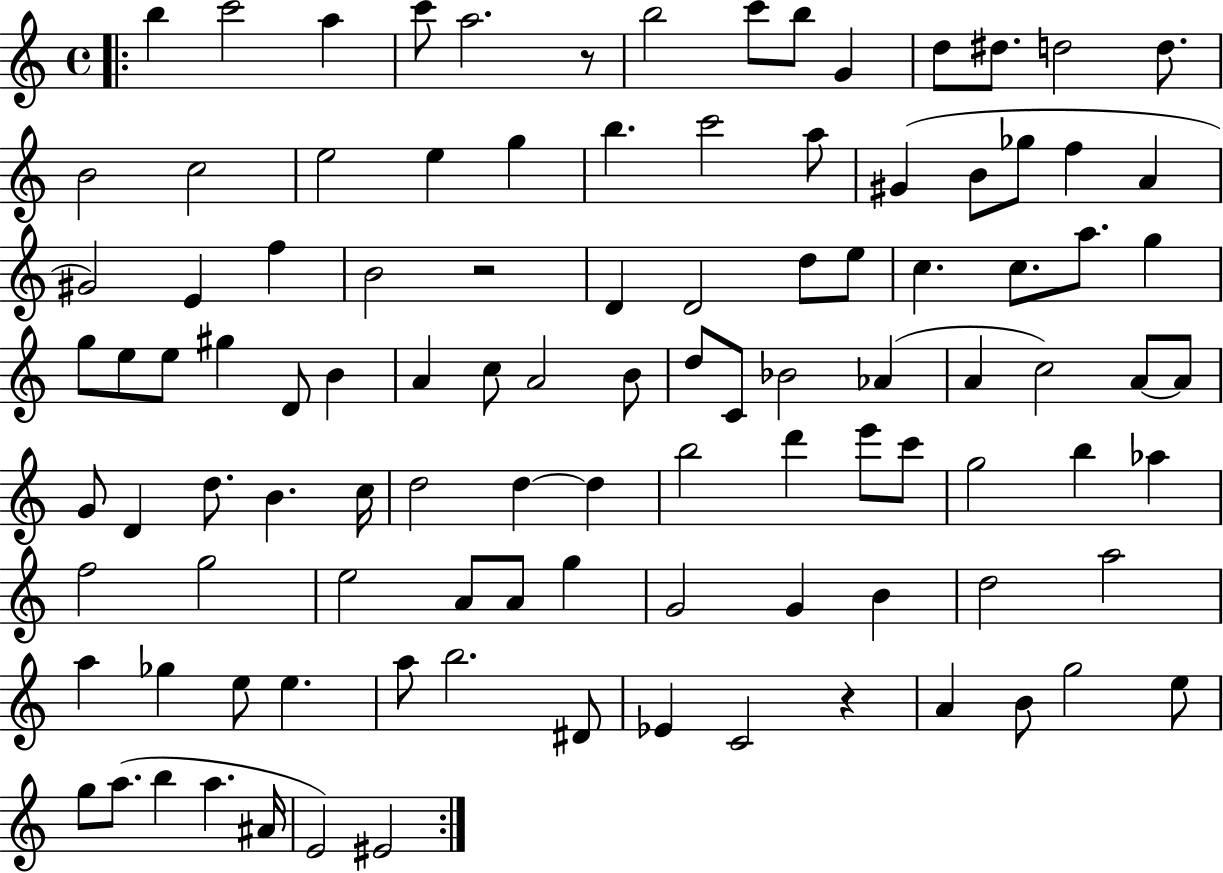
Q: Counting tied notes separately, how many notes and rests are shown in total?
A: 105